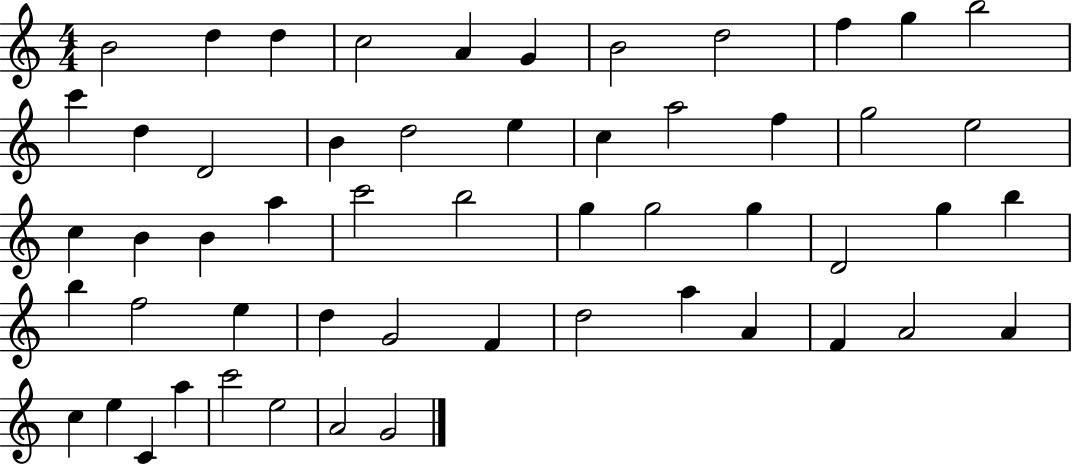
B4/h D5/q D5/q C5/h A4/q G4/q B4/h D5/h F5/q G5/q B5/h C6/q D5/q D4/h B4/q D5/h E5/q C5/q A5/h F5/q G5/h E5/h C5/q B4/q B4/q A5/q C6/h B5/h G5/q G5/h G5/q D4/h G5/q B5/q B5/q F5/h E5/q D5/q G4/h F4/q D5/h A5/q A4/q F4/q A4/h A4/q C5/q E5/q C4/q A5/q C6/h E5/h A4/h G4/h